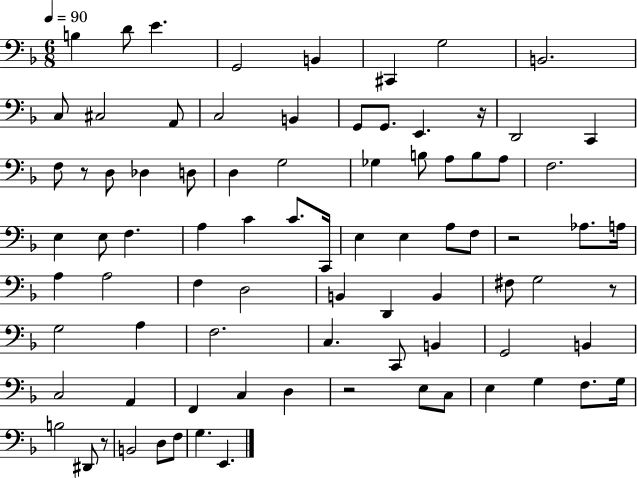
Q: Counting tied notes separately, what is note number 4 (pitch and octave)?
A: G2